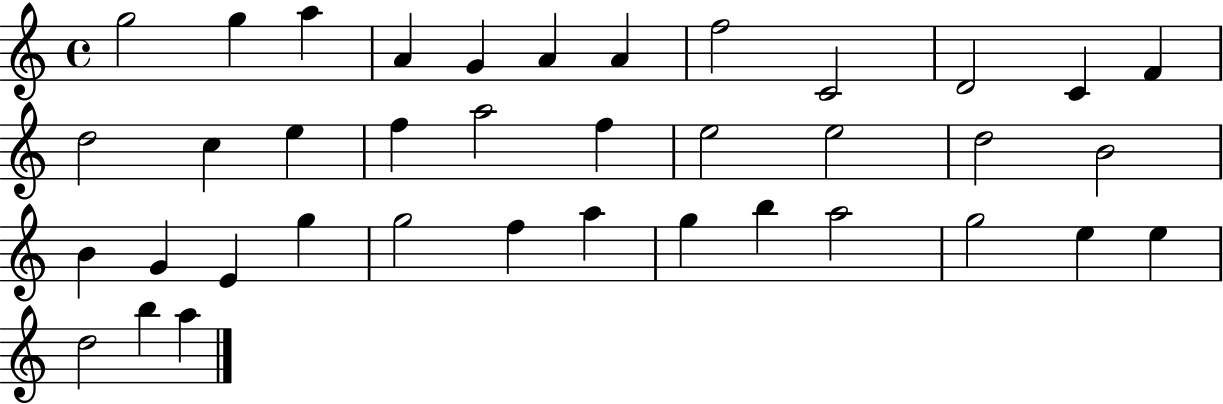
X:1
T:
M:C
L:1/8
K:C
g4 g2 a2 | A2 G2 A2 A2 | f4 C4 | D4 C2 F2 |
d4 c2 e2 | f2 a4 f2 | e4 e4 | d4 B4 |
B2 G2 E2 g2 | g4 f2 a2 | g2 b2 a4 | g4 e2 e2 |
d4 b2 a2 |]